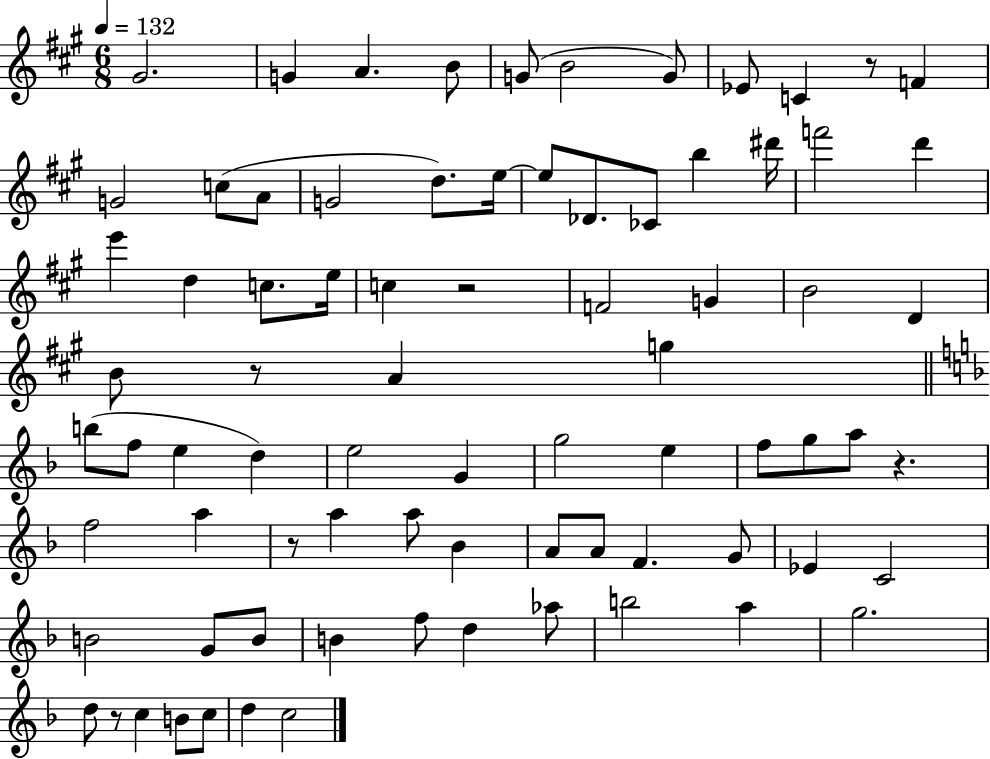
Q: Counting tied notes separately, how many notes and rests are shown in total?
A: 79